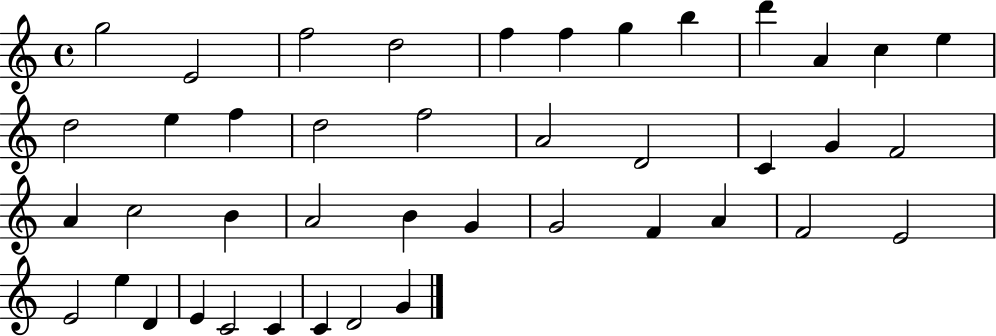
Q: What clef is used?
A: treble